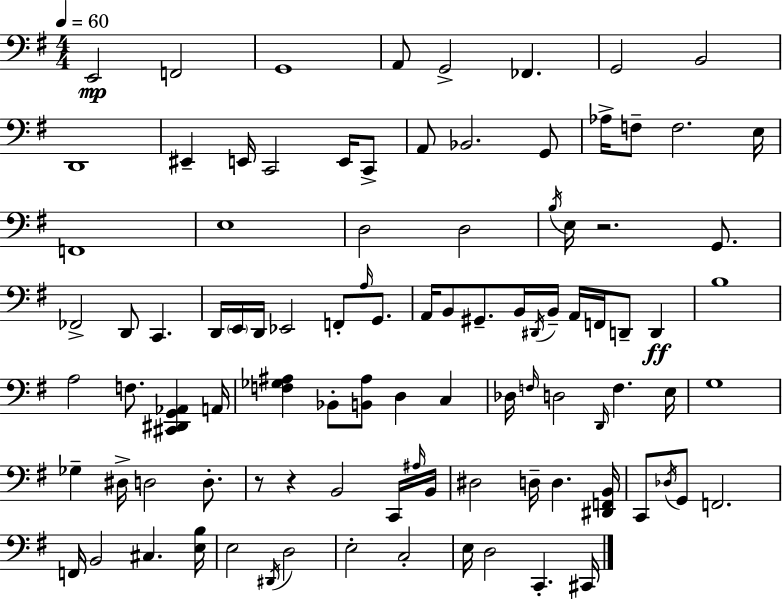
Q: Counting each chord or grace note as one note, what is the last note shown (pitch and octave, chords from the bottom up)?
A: C#2